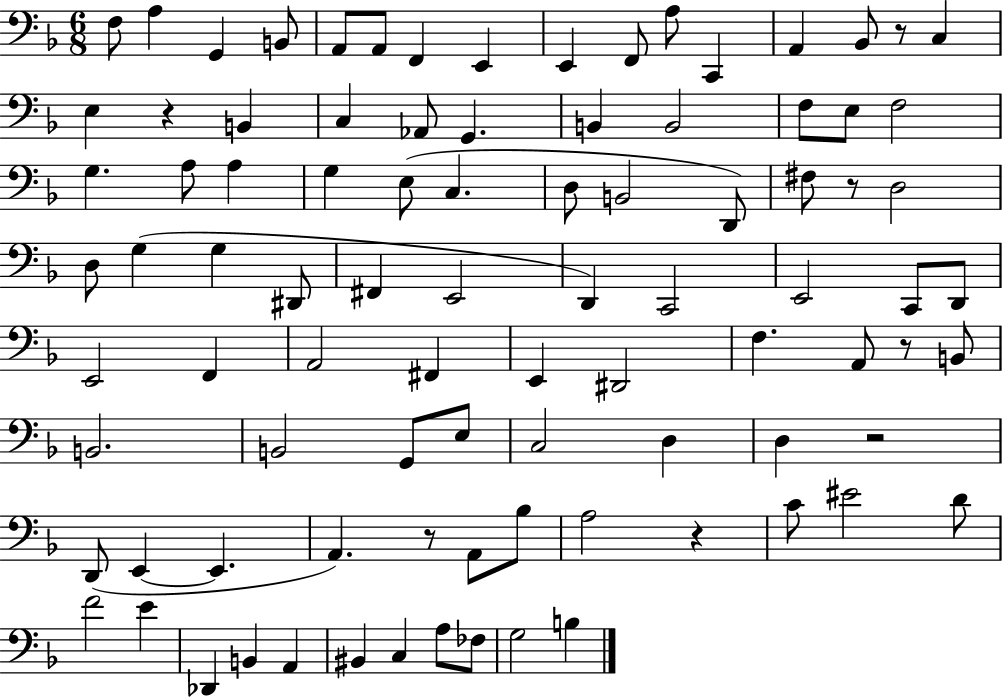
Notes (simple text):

F3/e A3/q G2/q B2/e A2/e A2/e F2/q E2/q E2/q F2/e A3/e C2/q A2/q Bb2/e R/e C3/q E3/q R/q B2/q C3/q Ab2/e G2/q. B2/q B2/h F3/e E3/e F3/h G3/q. A3/e A3/q G3/q E3/e C3/q. D3/e B2/h D2/e F#3/e R/e D3/h D3/e G3/q G3/q D#2/e F#2/q E2/h D2/q C2/h E2/h C2/e D2/e E2/h F2/q A2/h F#2/q E2/q D#2/h F3/q. A2/e R/e B2/e B2/h. B2/h G2/e E3/e C3/h D3/q D3/q R/h D2/e E2/q E2/q. A2/q. R/e A2/e Bb3/e A3/h R/q C4/e E#4/h D4/e F4/h E4/q Db2/q B2/q A2/q B#2/q C3/q A3/e Fb3/e G3/h B3/q